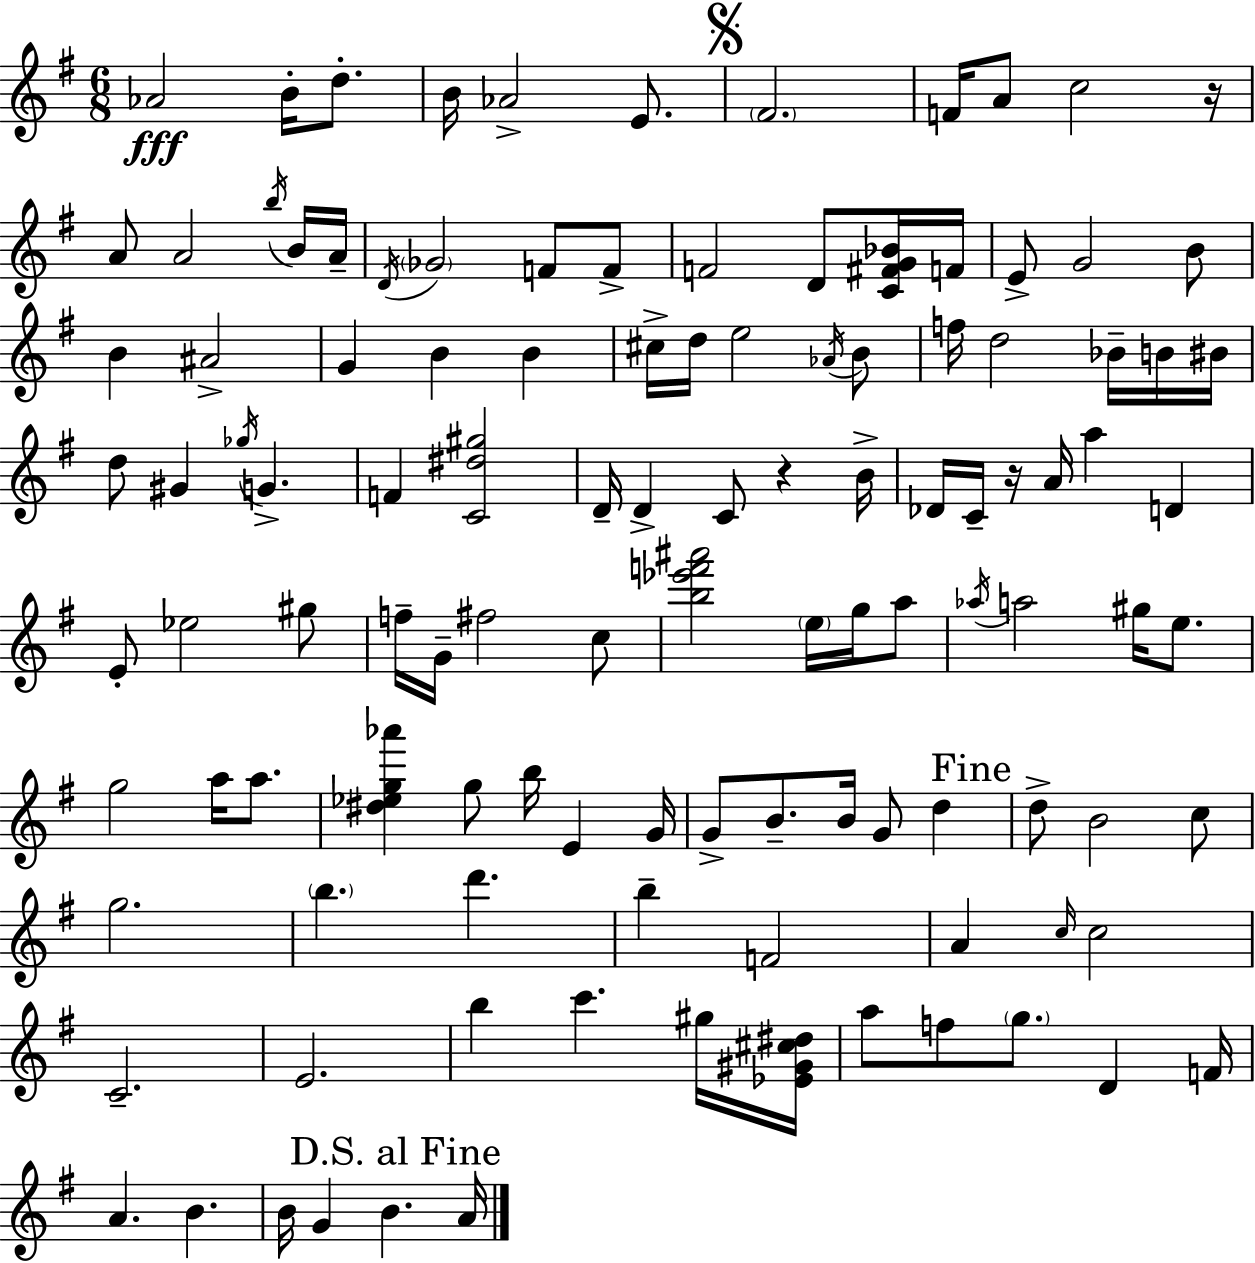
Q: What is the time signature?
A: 6/8